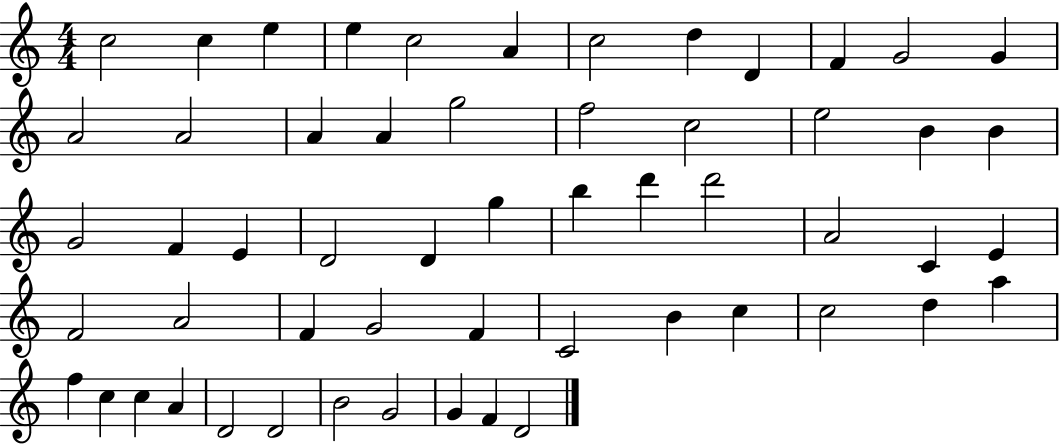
{
  \clef treble
  \numericTimeSignature
  \time 4/4
  \key c \major
  c''2 c''4 e''4 | e''4 c''2 a'4 | c''2 d''4 d'4 | f'4 g'2 g'4 | \break a'2 a'2 | a'4 a'4 g''2 | f''2 c''2 | e''2 b'4 b'4 | \break g'2 f'4 e'4 | d'2 d'4 g''4 | b''4 d'''4 d'''2 | a'2 c'4 e'4 | \break f'2 a'2 | f'4 g'2 f'4 | c'2 b'4 c''4 | c''2 d''4 a''4 | \break f''4 c''4 c''4 a'4 | d'2 d'2 | b'2 g'2 | g'4 f'4 d'2 | \break \bar "|."
}